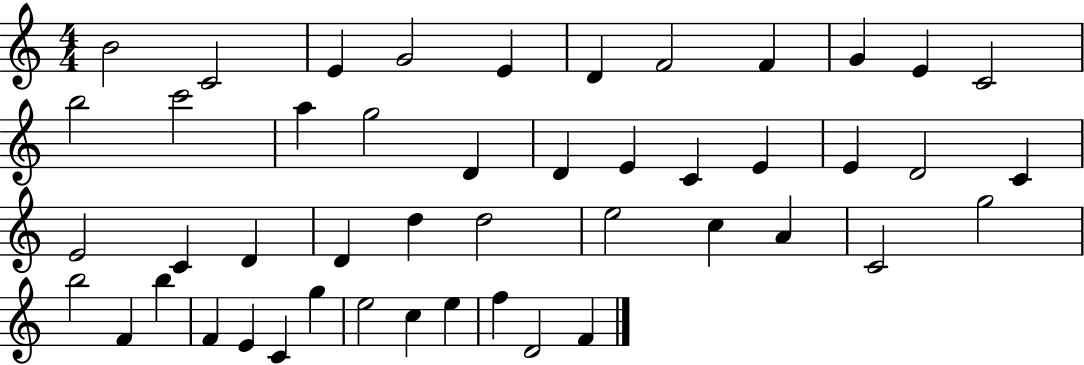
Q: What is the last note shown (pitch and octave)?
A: F4